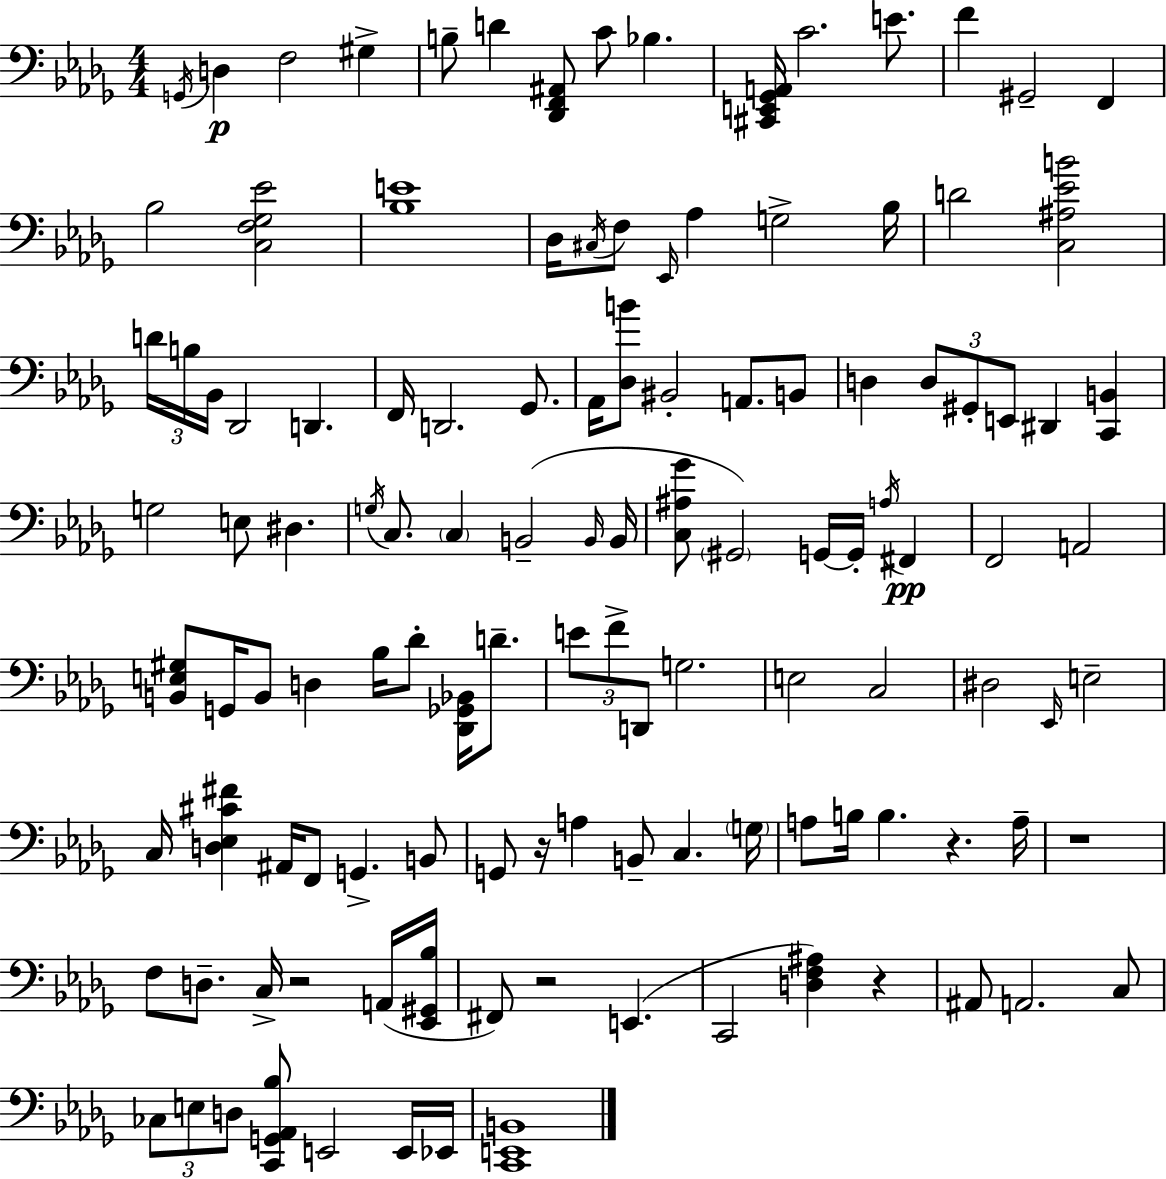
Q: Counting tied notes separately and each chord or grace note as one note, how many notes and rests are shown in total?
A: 121